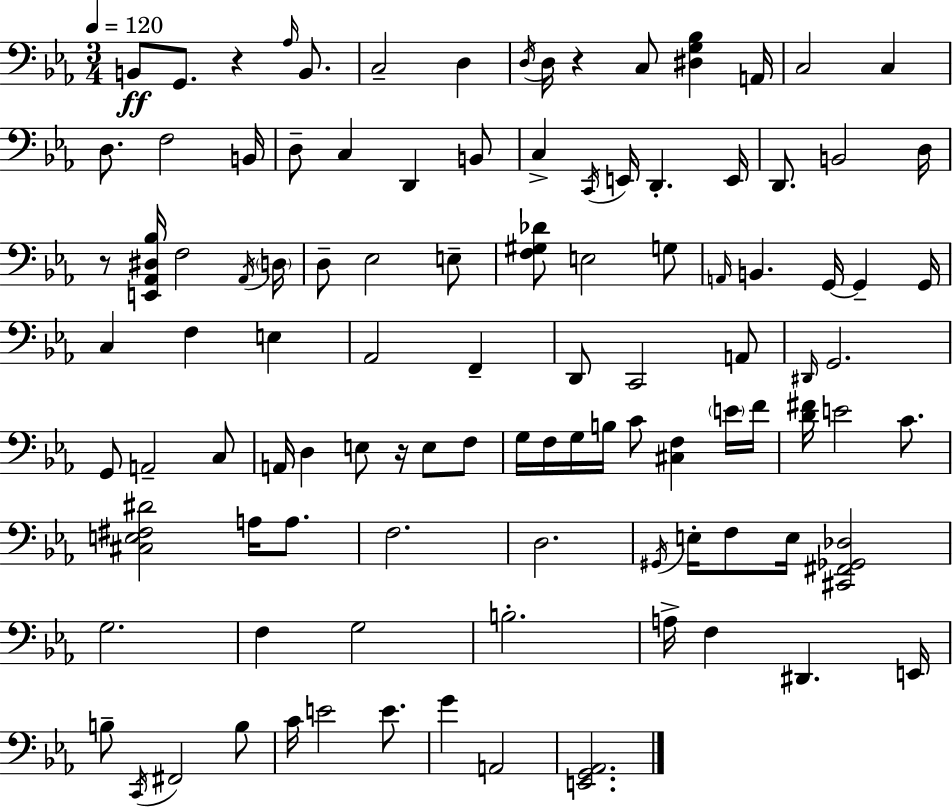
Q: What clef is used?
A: bass